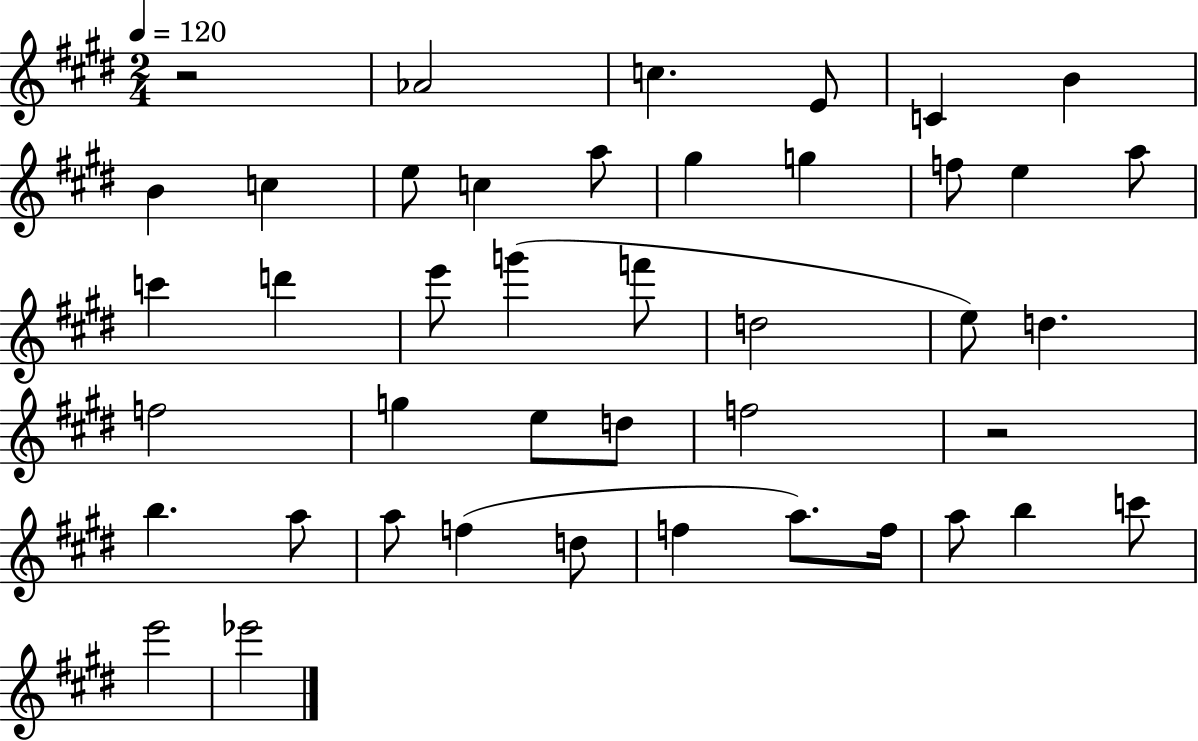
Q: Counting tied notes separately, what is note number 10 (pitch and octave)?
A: A5